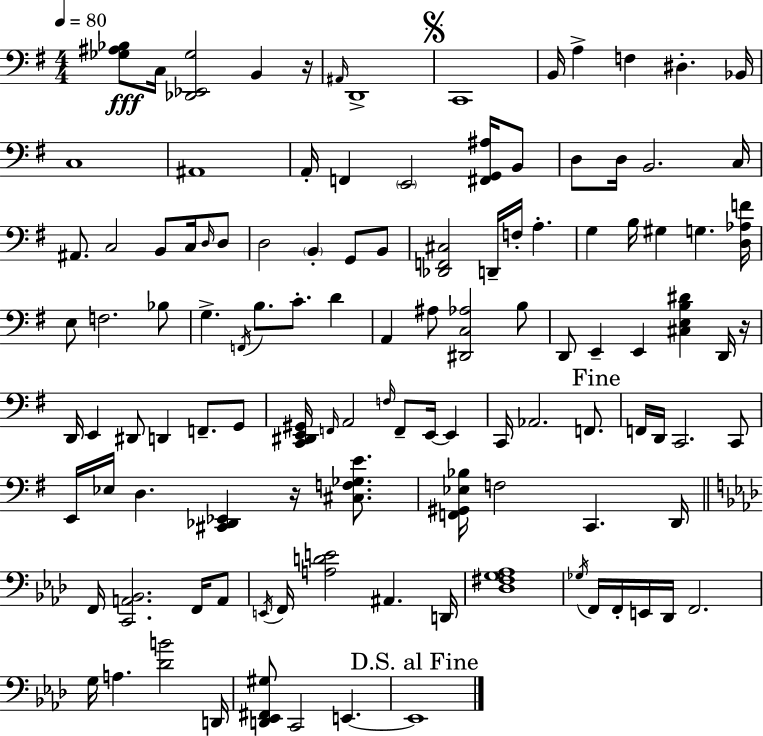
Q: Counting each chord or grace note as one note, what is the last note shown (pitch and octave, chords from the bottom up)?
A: E2